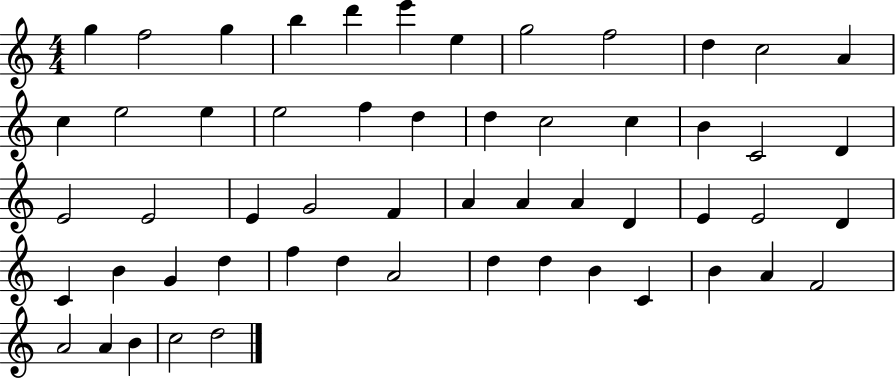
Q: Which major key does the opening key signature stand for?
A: C major